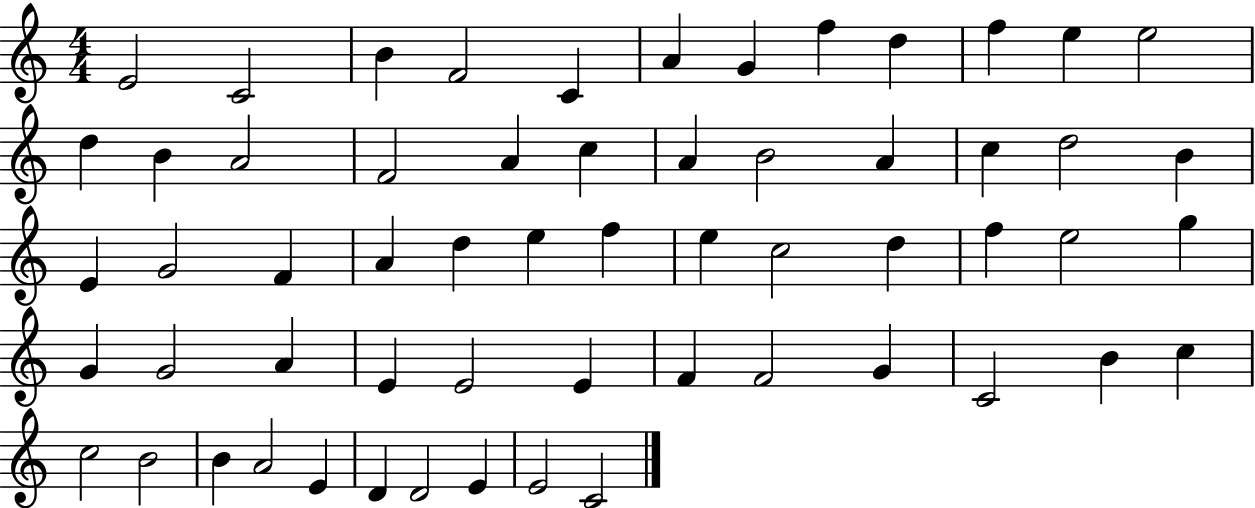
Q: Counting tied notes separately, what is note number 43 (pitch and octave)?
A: E4